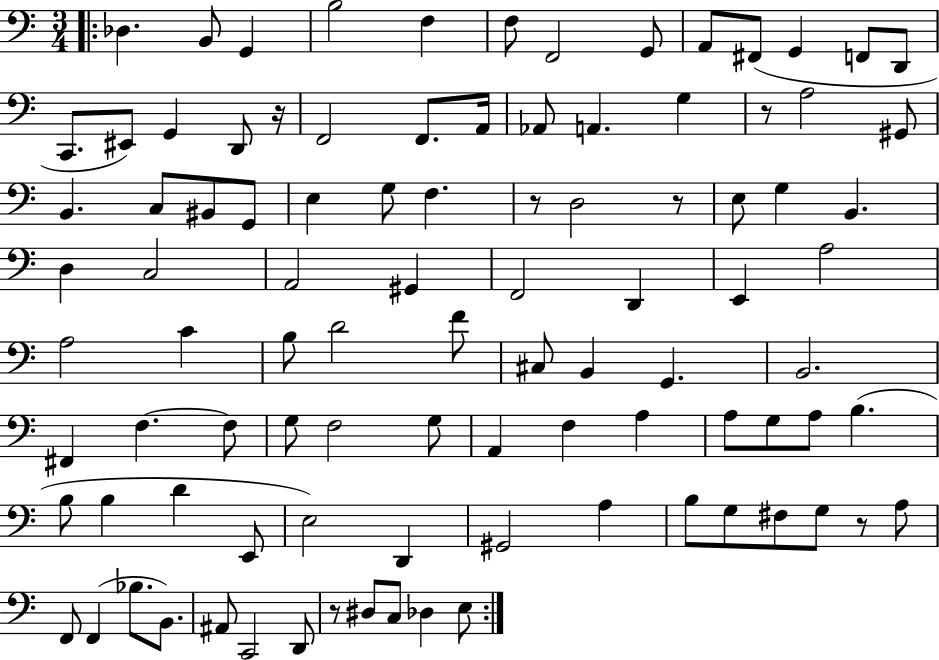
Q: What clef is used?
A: bass